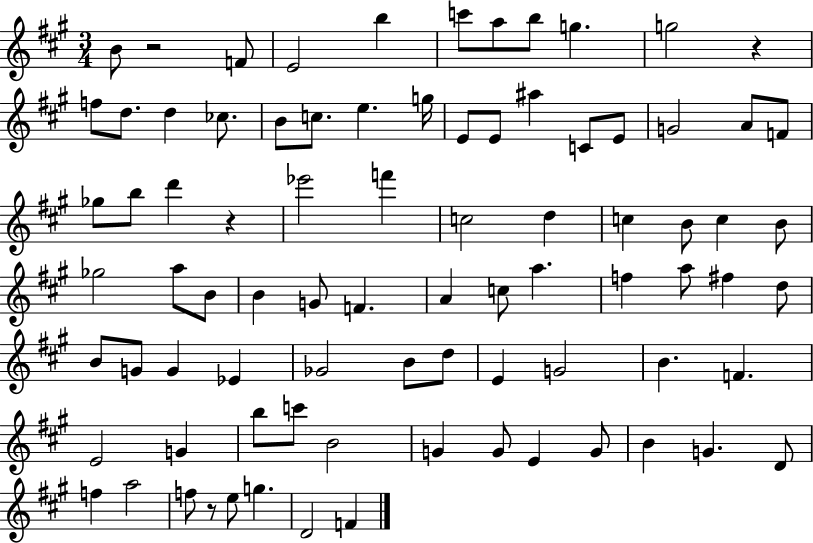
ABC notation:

X:1
T:
M:3/4
L:1/8
K:A
B z4 =F | E4 b2 | =c' a b =g3 | =g4 z2 |
=f d3/2 d2 _c3/2 | B =c3/2 e3 =g/2 | E E ^a2 =C E | =G4 A =F |
_g b d'2 z2 | _e'4 =f'2 | =c4 d2 | =c2 B =c2 B |
_g4 a B | B2 =G =F3 | A2 =c a3 | =f2 a ^f2 d |
B =G =G2 _E2 | _G4 B d | E2 =G4 | B3 =F3 |
E4 =G2 | b =c' B4 | =G2 =G E2 =G | B2 =G3 D |
=f2 a4 | =f z e =g3 | D4 =F2 |]